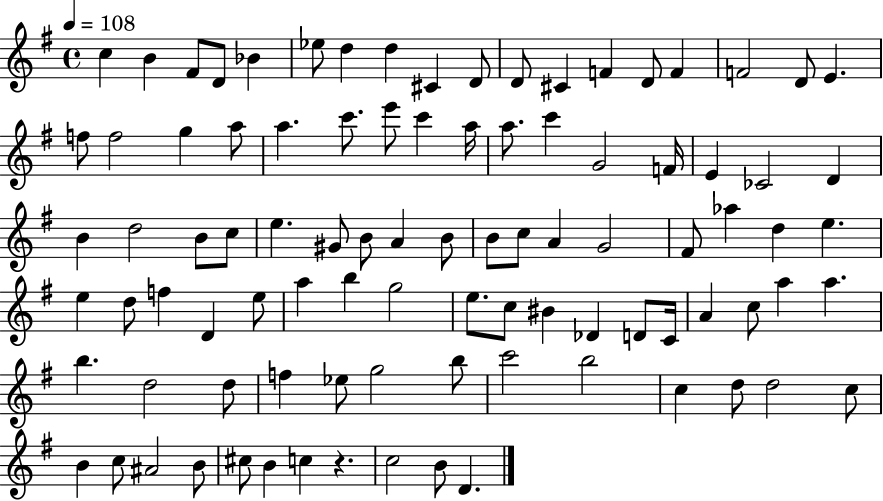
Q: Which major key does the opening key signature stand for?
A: G major